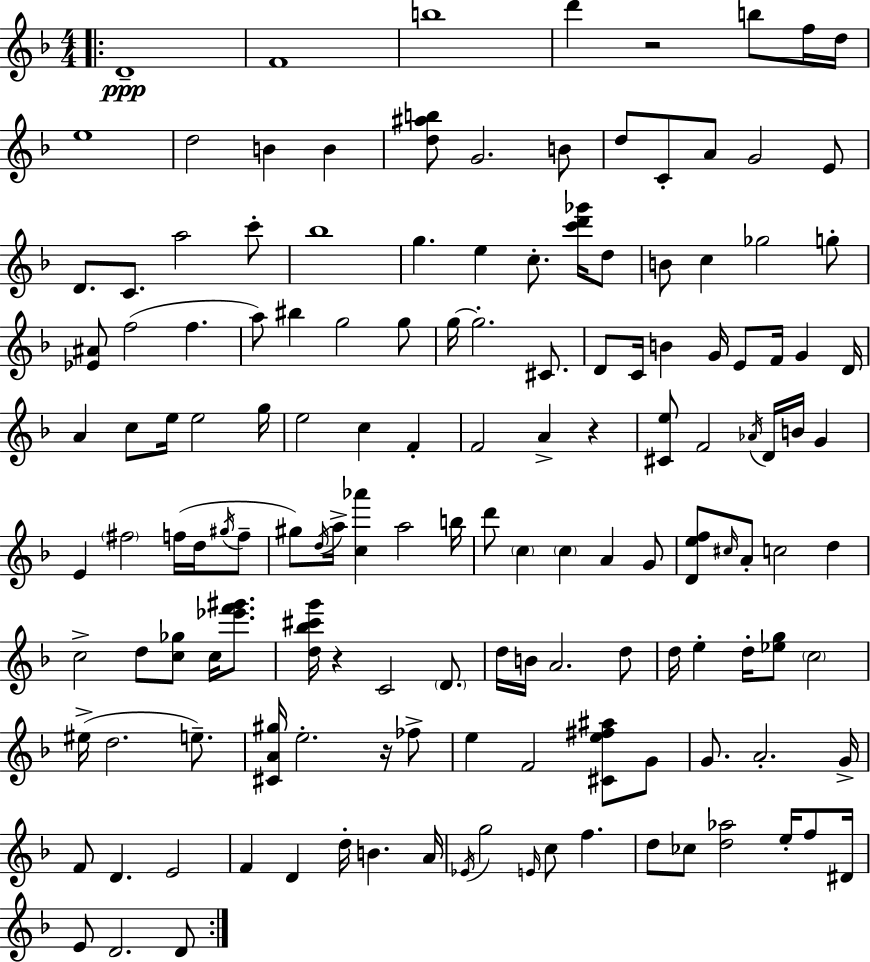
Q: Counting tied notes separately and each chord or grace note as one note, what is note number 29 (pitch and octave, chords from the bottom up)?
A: D5